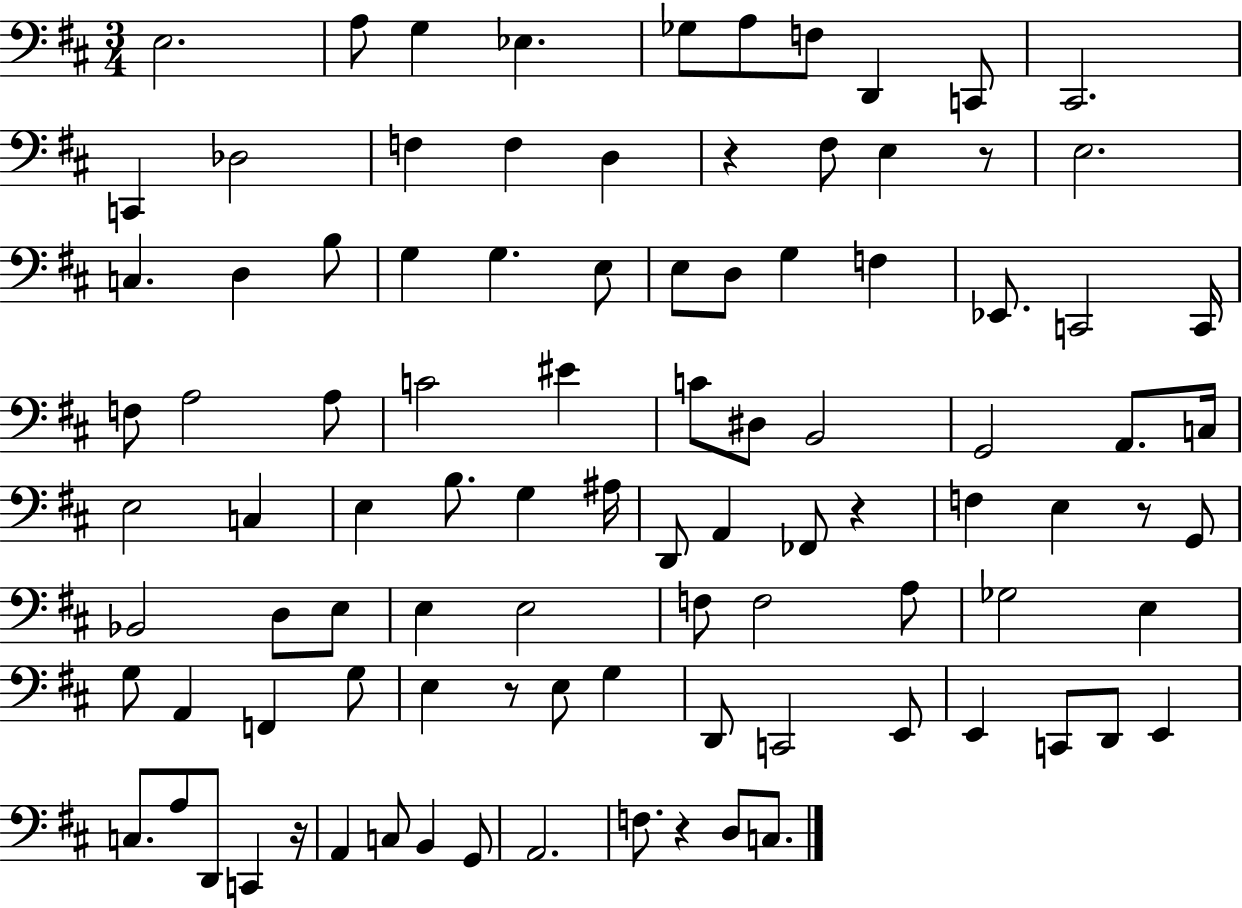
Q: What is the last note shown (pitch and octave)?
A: C3